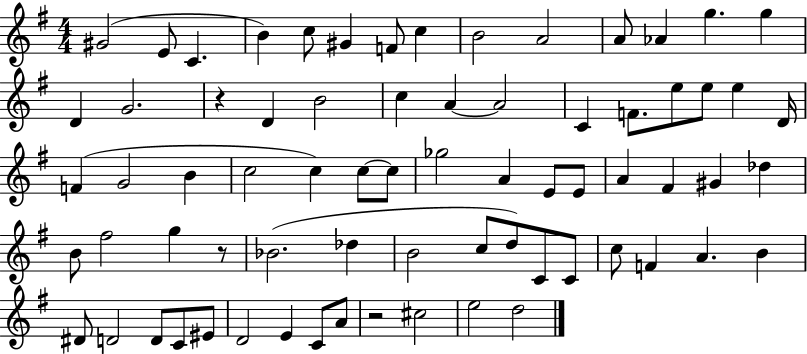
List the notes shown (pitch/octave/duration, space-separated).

G#4/h E4/e C4/q. B4/q C5/e G#4/q F4/e C5/q B4/h A4/h A4/e Ab4/q G5/q. G5/q D4/q G4/h. R/q D4/q B4/h C5/q A4/q A4/h C4/q F4/e. E5/e E5/e E5/q D4/s F4/q G4/h B4/q C5/h C5/q C5/e C5/e Gb5/h A4/q E4/e E4/e A4/q F#4/q G#4/q Db5/q B4/e F#5/h G5/q R/e Bb4/h. Db5/q B4/h C5/e D5/e C4/e C4/e C5/e F4/q A4/q. B4/q D#4/e D4/h D4/e C4/e E#4/e D4/h E4/q C4/e A4/e R/h C#5/h E5/h D5/h